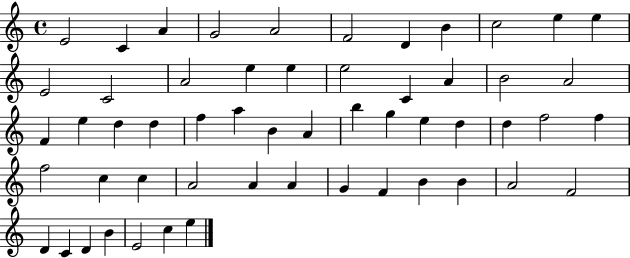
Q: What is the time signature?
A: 4/4